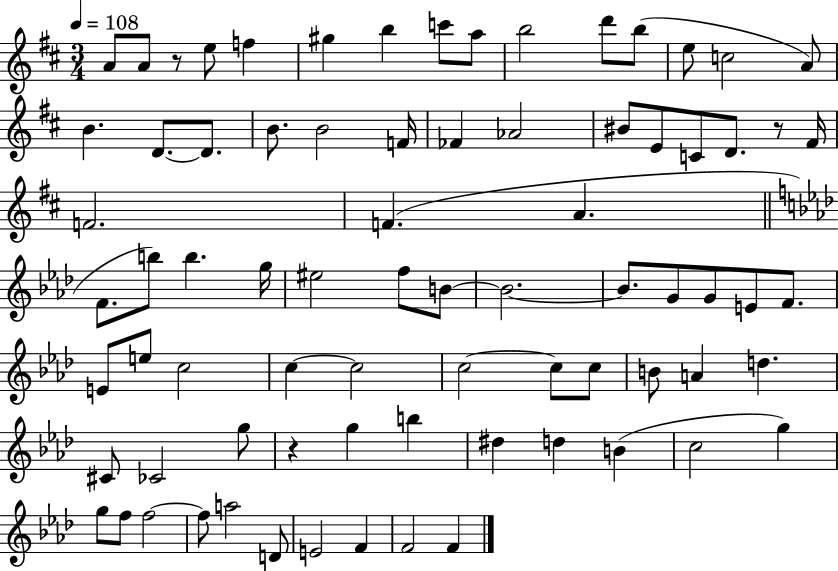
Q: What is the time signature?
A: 3/4